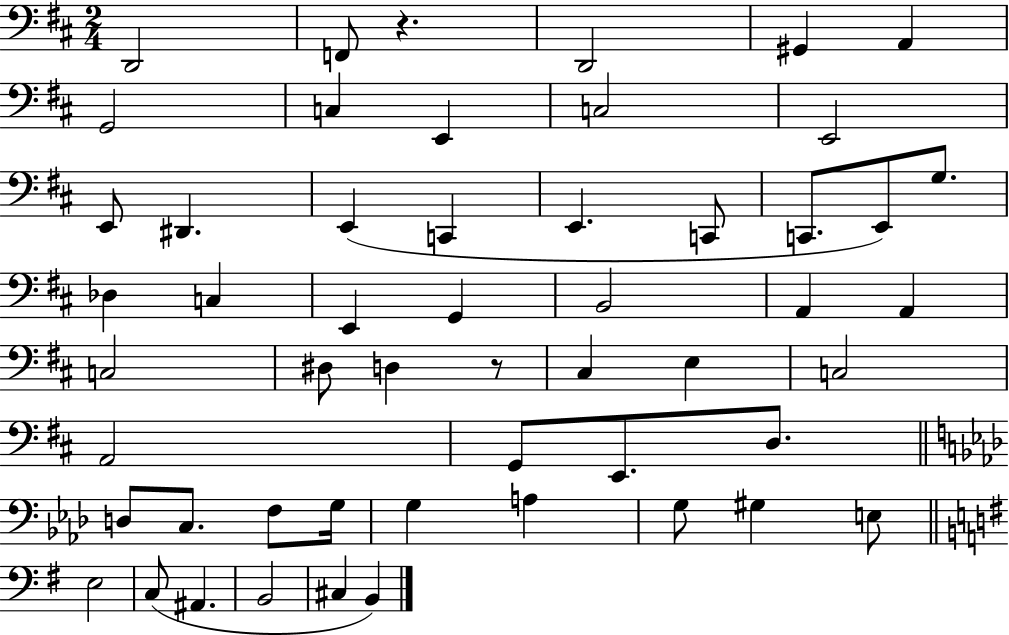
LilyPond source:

{
  \clef bass
  \numericTimeSignature
  \time 2/4
  \key d \major
  d,2 | f,8 r4. | d,2 | gis,4 a,4 | \break g,2 | c4 e,4 | c2 | e,2 | \break e,8 dis,4. | e,4( c,4 | e,4. c,8 | c,8. e,8) g8. | \break des4 c4 | e,4 g,4 | b,2 | a,4 a,4 | \break c2 | dis8 d4 r8 | cis4 e4 | c2 | \break a,2 | g,8 e,8. d8. | \bar "||" \break \key f \minor d8 c8. f8 g16 | g4 a4 | g8 gis4 e8 | \bar "||" \break \key g \major e2 | c8( ais,4. | b,2 | cis4 b,4) | \break \bar "|."
}